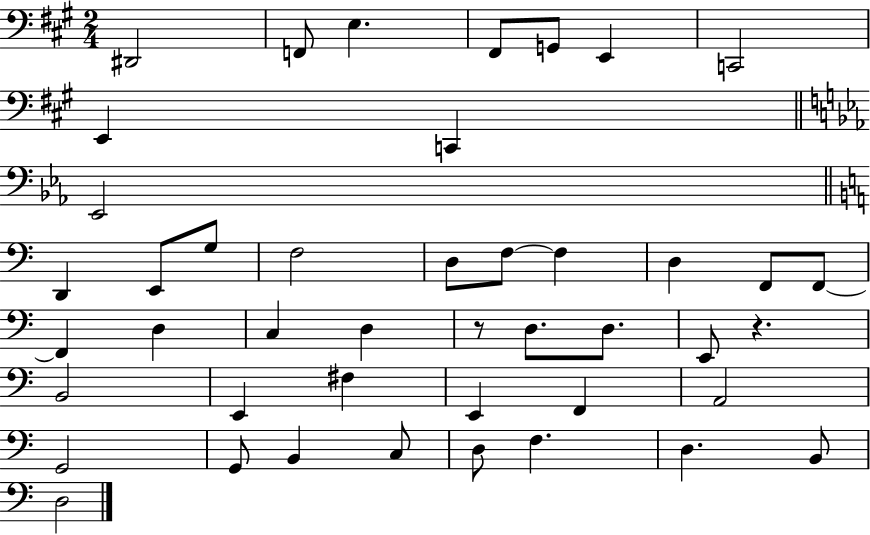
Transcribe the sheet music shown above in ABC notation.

X:1
T:
M:2/4
L:1/8
K:A clef=bass
^D,,4 | =F,, E,3 | F,, =G,, E,,2 | =C,,4 |
E,,2 =C,,2 ||
K:Eb clef=bass
E,,4 ||
K:C clef=bass
D,,2 E,, G, | F,4 | D, F,- F,2 | D,2 F,, F,,- |
F,,2 D,2 | C,2 D,2 | z D,3/2 D,3/2 | E,, z3 |
B,,4 | E,,2 ^F,2 | E,,2 F,,2 | A,,4 |
G,,4 | G,, B,,2 C, | D, F,3 | D,3 B,, |
D,4 |]